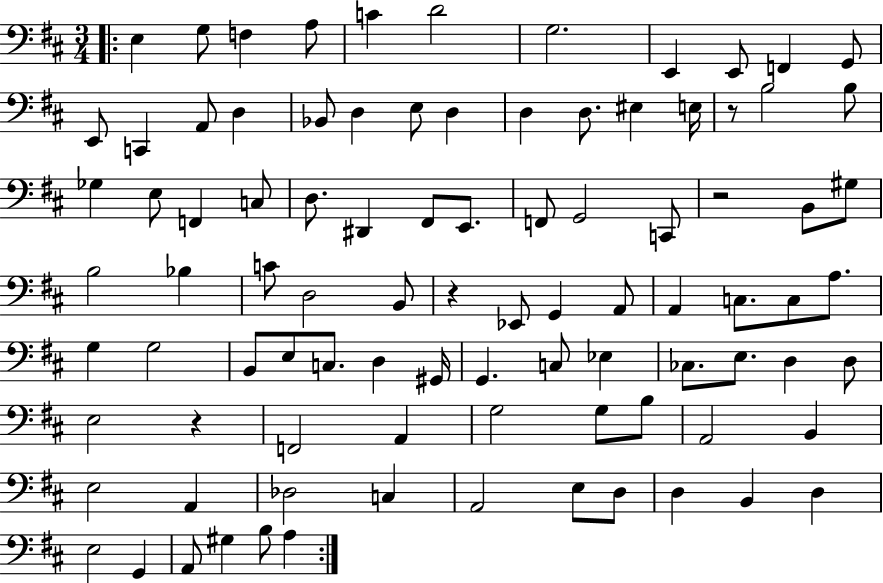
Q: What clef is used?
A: bass